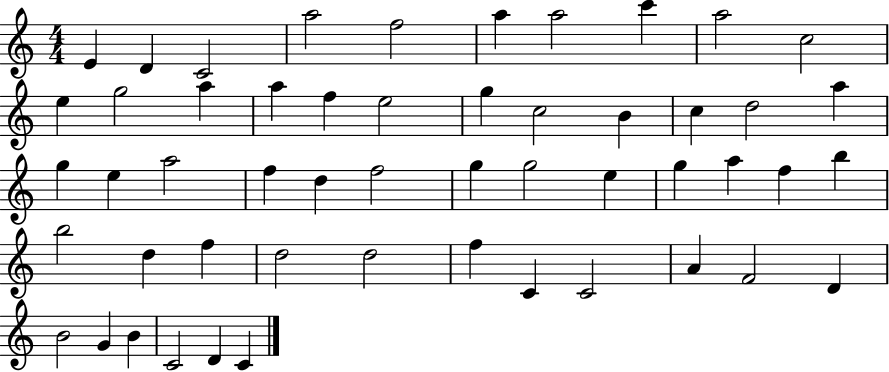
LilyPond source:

{
  \clef treble
  \numericTimeSignature
  \time 4/4
  \key c \major
  e'4 d'4 c'2 | a''2 f''2 | a''4 a''2 c'''4 | a''2 c''2 | \break e''4 g''2 a''4 | a''4 f''4 e''2 | g''4 c''2 b'4 | c''4 d''2 a''4 | \break g''4 e''4 a''2 | f''4 d''4 f''2 | g''4 g''2 e''4 | g''4 a''4 f''4 b''4 | \break b''2 d''4 f''4 | d''2 d''2 | f''4 c'4 c'2 | a'4 f'2 d'4 | \break b'2 g'4 b'4 | c'2 d'4 c'4 | \bar "|."
}